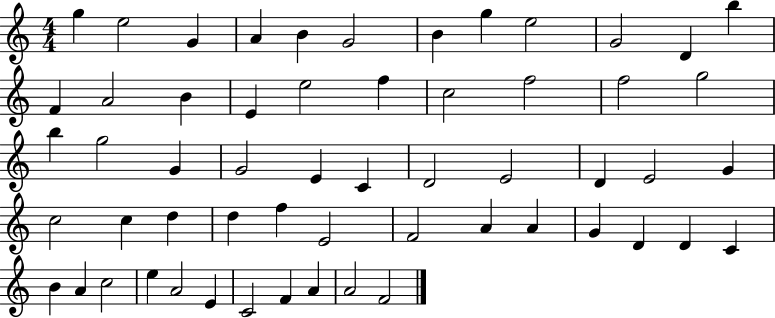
G5/q E5/h G4/q A4/q B4/q G4/h B4/q G5/q E5/h G4/h D4/q B5/q F4/q A4/h B4/q E4/q E5/h F5/q C5/h F5/h F5/h G5/h B5/q G5/h G4/q G4/h E4/q C4/q D4/h E4/h D4/q E4/h G4/q C5/h C5/q D5/q D5/q F5/q E4/h F4/h A4/q A4/q G4/q D4/q D4/q C4/q B4/q A4/q C5/h E5/q A4/h E4/q C4/h F4/q A4/q A4/h F4/h